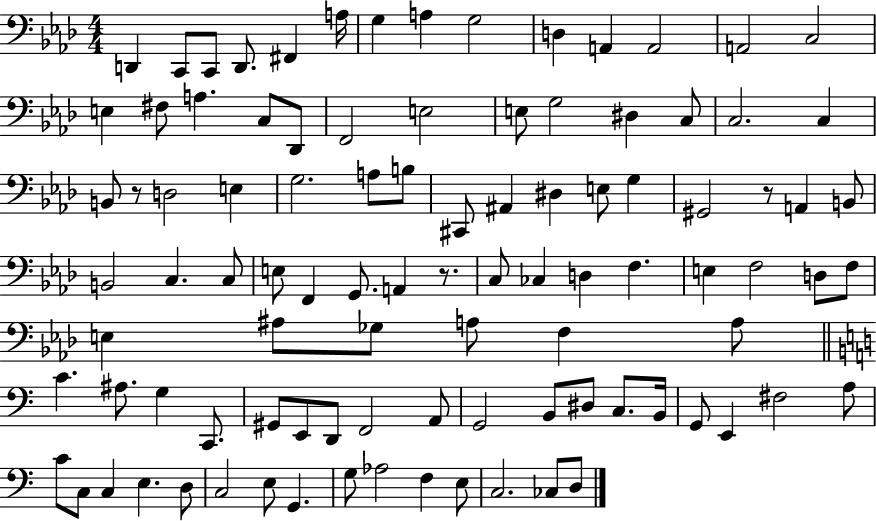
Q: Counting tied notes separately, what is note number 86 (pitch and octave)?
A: C3